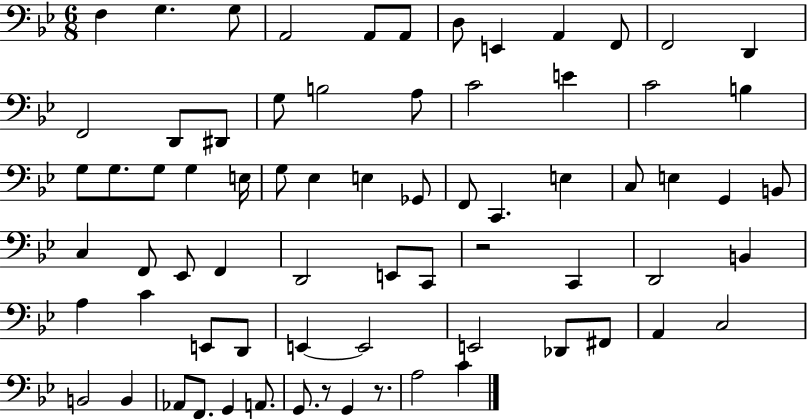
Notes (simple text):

F3/q G3/q. G3/e A2/h A2/e A2/e D3/e E2/q A2/q F2/e F2/h D2/q F2/h D2/e D#2/e G3/e B3/h A3/e C4/h E4/q C4/h B3/q G3/e G3/e. G3/e G3/q E3/s G3/e Eb3/q E3/q Gb2/e F2/e C2/q. E3/q C3/e E3/q G2/q B2/e C3/q F2/e Eb2/e F2/q D2/h E2/e C2/e R/h C2/q D2/h B2/q A3/q C4/q E2/e D2/e E2/q E2/h E2/h Db2/e F#2/e A2/q C3/h B2/h B2/q Ab2/e F2/e. G2/q A2/e. G2/e. R/e G2/q R/e. A3/h C4/q